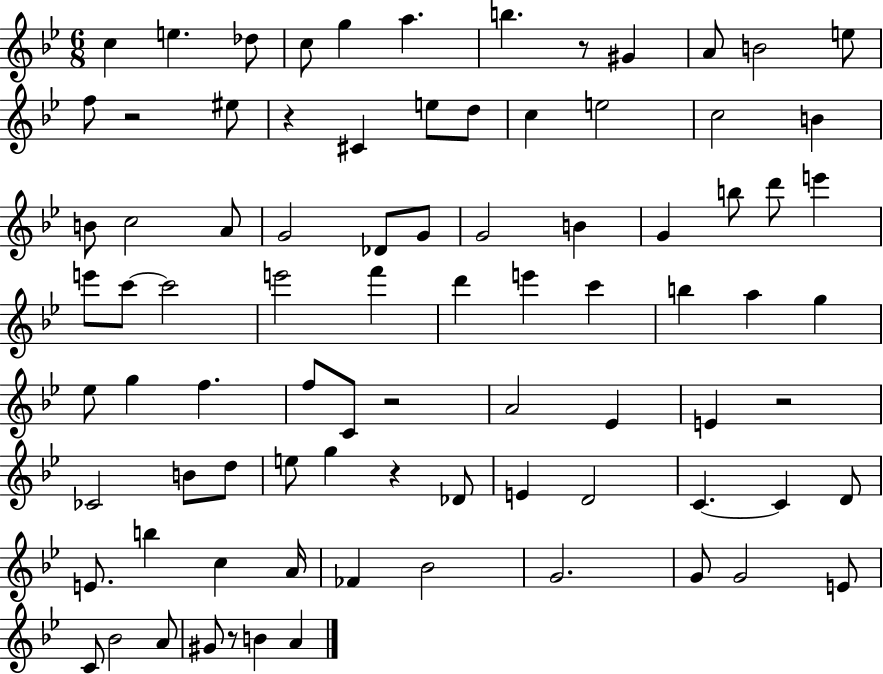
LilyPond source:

{
  \clef treble
  \numericTimeSignature
  \time 6/8
  \key bes \major
  c''4 e''4. des''8 | c''8 g''4 a''4. | b''4. r8 gis'4 | a'8 b'2 e''8 | \break f''8 r2 eis''8 | r4 cis'4 e''8 d''8 | c''4 e''2 | c''2 b'4 | \break b'8 c''2 a'8 | g'2 des'8 g'8 | g'2 b'4 | g'4 b''8 d'''8 e'''4 | \break e'''8 c'''8~ c'''2 | e'''2 f'''4 | d'''4 e'''4 c'''4 | b''4 a''4 g''4 | \break ees''8 g''4 f''4. | f''8 c'8 r2 | a'2 ees'4 | e'4 r2 | \break ces'2 b'8 d''8 | e''8 g''4 r4 des'8 | e'4 d'2 | c'4.~ c'4 d'8 | \break e'8. b''4 c''4 a'16 | fes'4 bes'2 | g'2. | g'8 g'2 e'8 | \break c'8 bes'2 a'8 | gis'8 r8 b'4 a'4 | \bar "|."
}